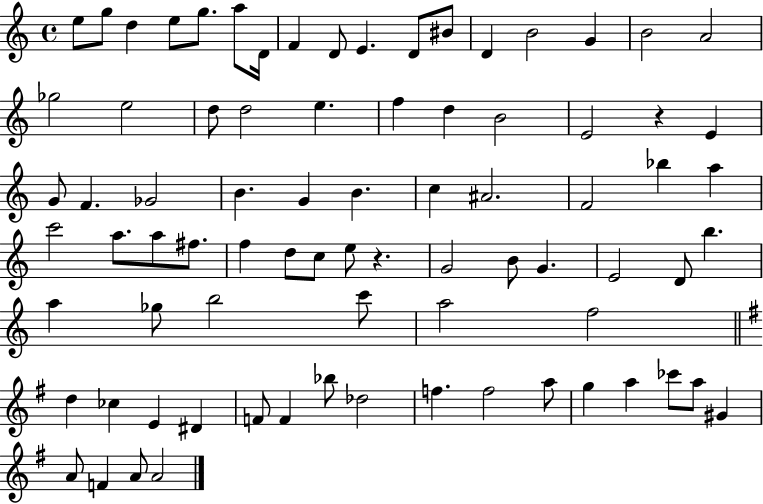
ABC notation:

X:1
T:
M:C
L:1/8
K:C
e g d2 e g3/2 a D/2 | F2 D E3 D ^B | D2 B4 G2 | B4 A4 |
_g4 e4 | d d4 e3 | f2 d2 B4 | E4 z2 E2 |
G F3 _G4 | B3 G2 B3 | c2 ^A6 | F4 _b2 a2 |
c'4 a3/2 a ^f3/2 | f2 d c e z3 | G4 B G3 | E4 D b3 |
a2 _g b4 c' | a4 f4 ||
K:G
d2 _c2 E2 ^D2 | =F =F2 _b _d4 | =f3 =f4 a | g2 a2 _c' a ^G2 |
A =F2 A A4 |]